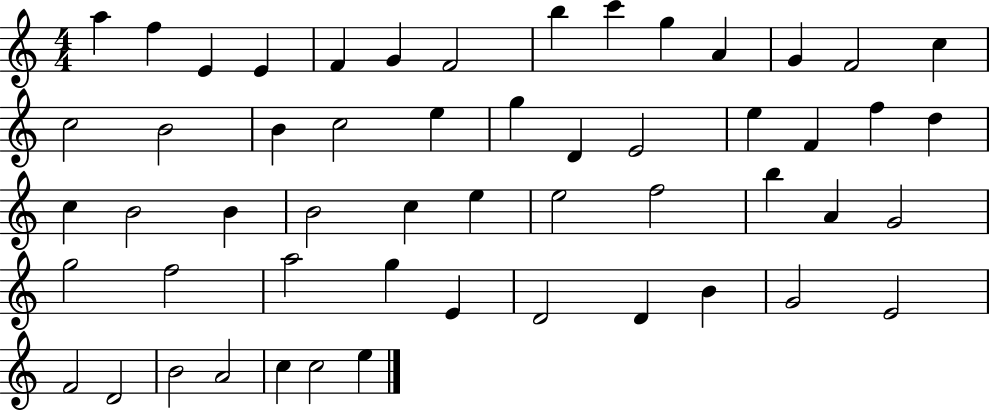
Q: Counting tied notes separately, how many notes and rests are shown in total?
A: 54